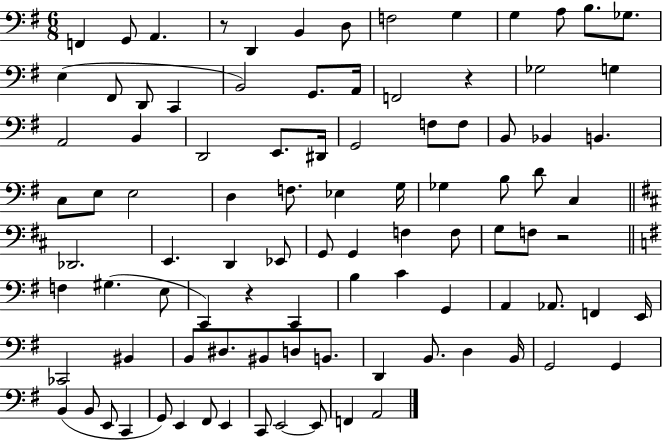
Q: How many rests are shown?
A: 4